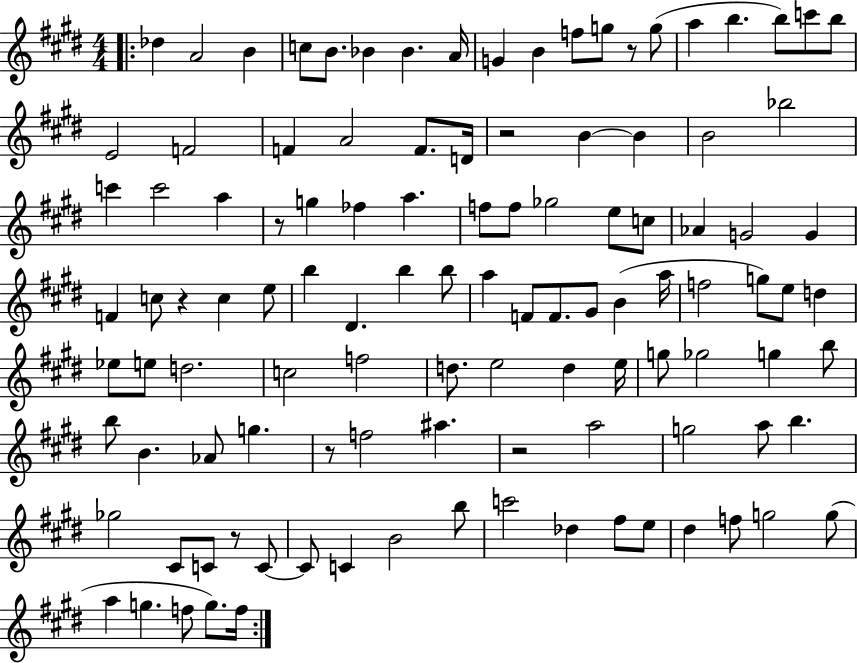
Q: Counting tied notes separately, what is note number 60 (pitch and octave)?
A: D5